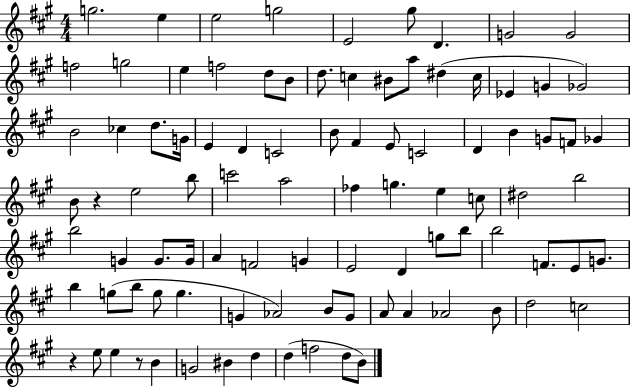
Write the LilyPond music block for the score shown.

{
  \clef treble
  \numericTimeSignature
  \time 4/4
  \key a \major
  g''2. e''4 | e''2 g''2 | e'2 gis''8 d'4. | g'2 g'2 | \break f''2 g''2 | e''4 f''2 d''8 b'8 | d''8. c''4 bis'8 a''8 dis''4( c''16 | ees'4 g'4 ges'2) | \break b'2 ces''4 d''8. g'16 | e'4 d'4 c'2 | b'8 fis'4 e'8 c'2 | d'4 b'4 g'8 f'8 ges'4 | \break b'8 r4 e''2 b''8 | c'''2 a''2 | fes''4 g''4. e''4 c''8 | dis''2 b''2 | \break b''2 g'4 g'8. g'16 | a'4 f'2 g'4 | e'2 d'4 g''8 b''8 | b''2 f'8. e'8 g'8. | \break b''4 g''8( b''8 g''8 g''4. | g'4 aes'2) b'8 g'8 | a'8 a'4 aes'2 b'8 | d''2 c''2 | \break r4 e''8 e''4 r8 b'4 | g'2 bis'4 d''4 | d''4( f''2 d''8 b'8) | \bar "|."
}